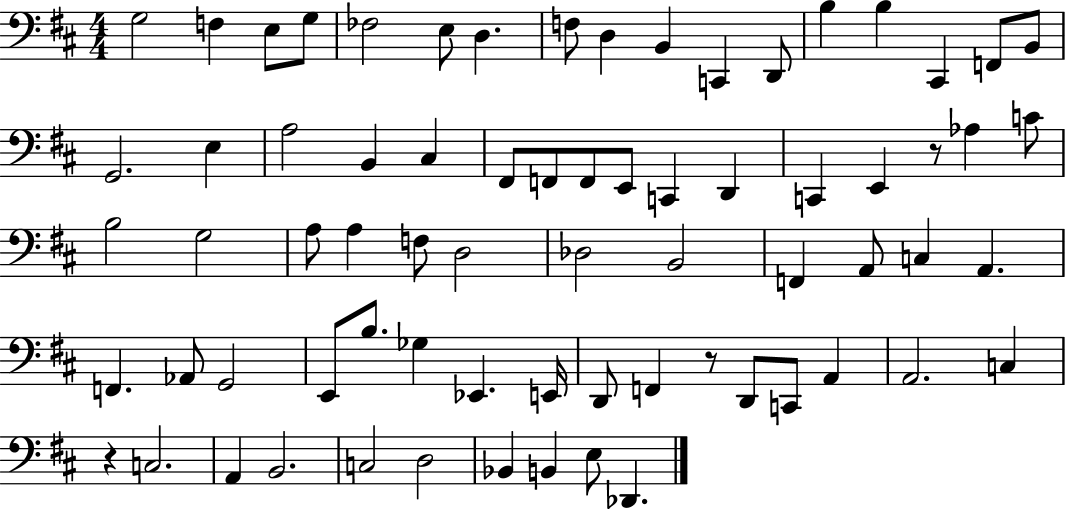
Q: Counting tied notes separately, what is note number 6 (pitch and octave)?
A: E3